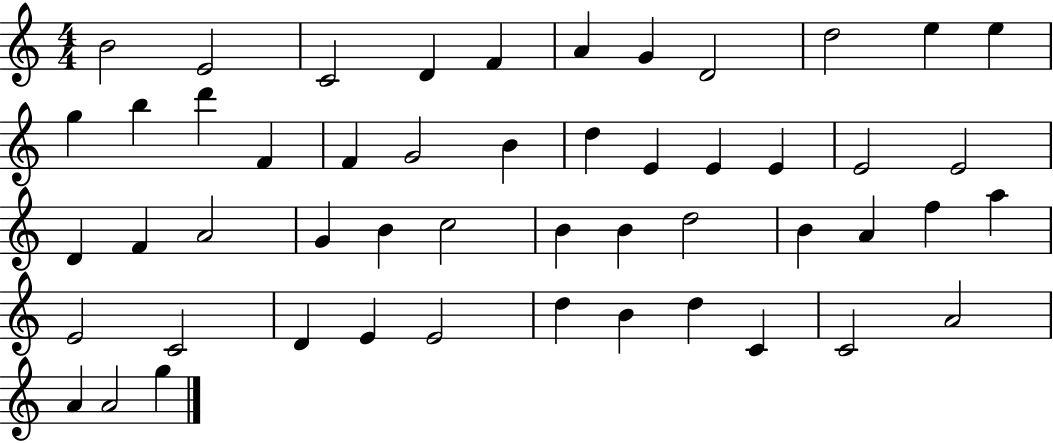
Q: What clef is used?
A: treble